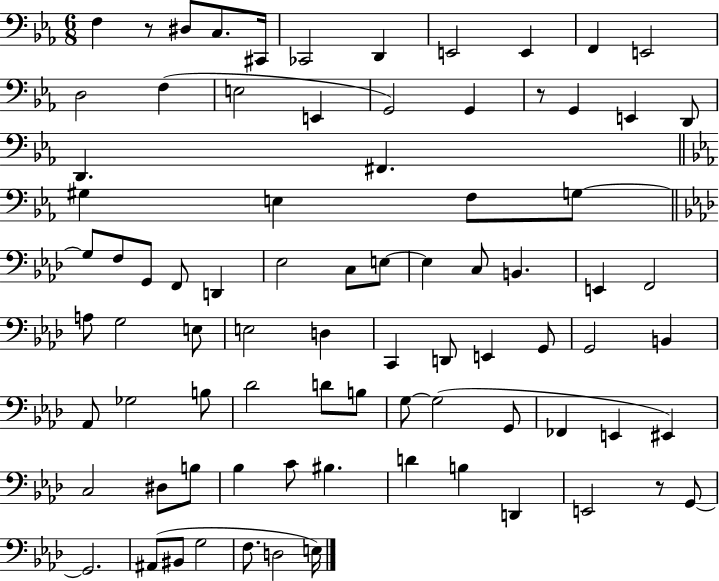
F3/q R/e D#3/e C3/e. C#2/s Cb2/h D2/q E2/h E2/q F2/q E2/h D3/h F3/q E3/h E2/q G2/h G2/q R/e G2/q E2/q D2/e D2/q. F#2/q. G#3/q E3/q F3/e G3/e G3/e F3/e G2/e F2/e D2/q Eb3/h C3/e E3/e E3/q C3/e B2/q. E2/q F2/h A3/e G3/h E3/e E3/h D3/q C2/q D2/e E2/q G2/e G2/h B2/q Ab2/e Gb3/h B3/e Db4/h D4/e B3/e G3/e G3/h G2/e Fb2/q E2/q E#2/q C3/h D#3/e B3/e Bb3/q C4/e B#3/q. D4/q B3/q D2/q E2/h R/e G2/e G2/h. A#2/e B#2/e G3/h F3/e. D3/h E3/s